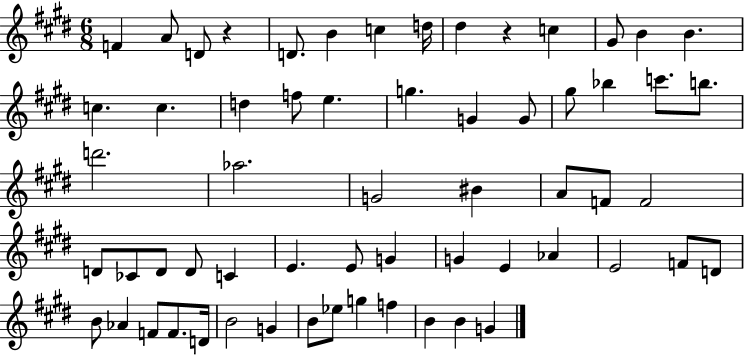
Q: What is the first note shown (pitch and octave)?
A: F4